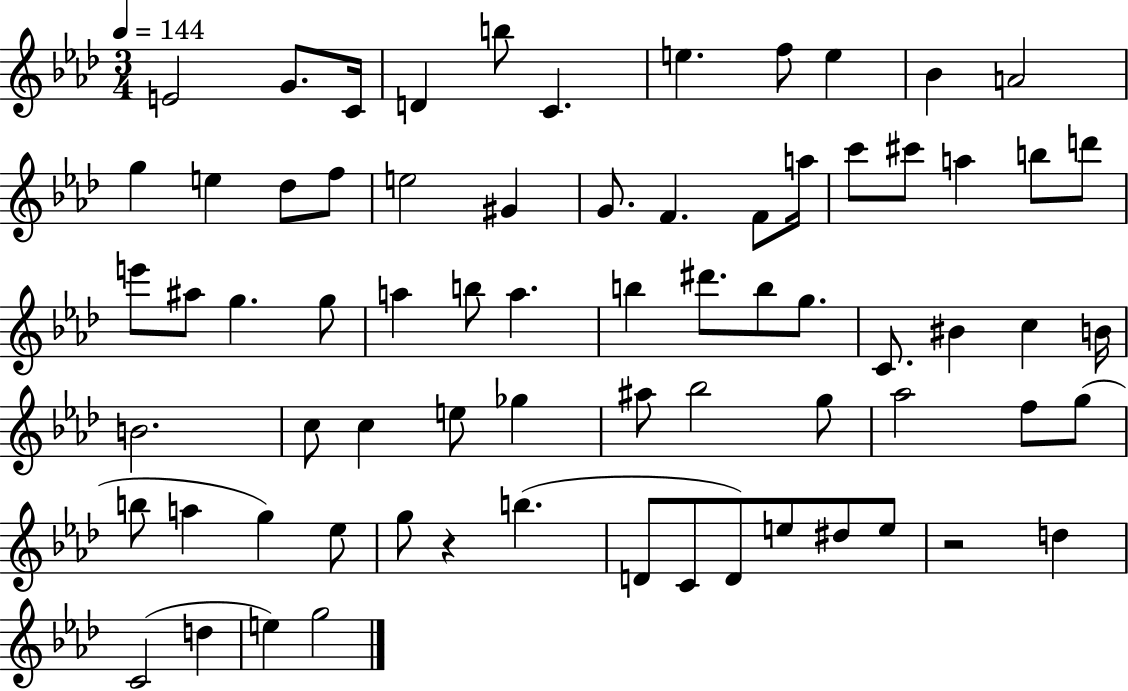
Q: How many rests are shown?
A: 2